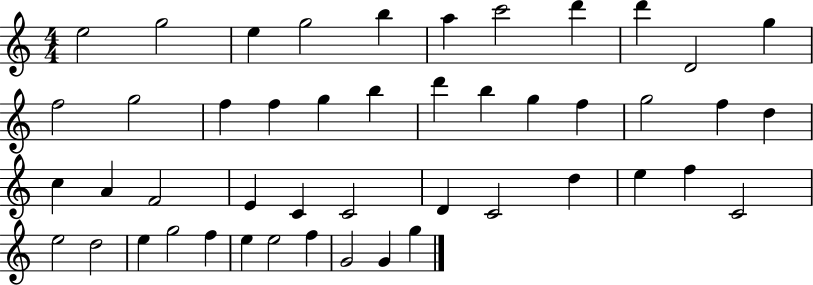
X:1
T:
M:4/4
L:1/8
K:C
e4 g4 | e2 g4 b2 | a2 c'4 d'2 | d'2 D4 g2 |
f4 g4 | f2 f2 g2 b2 | d'2 b2 g2 f2 | g4 f2 d2 |
c2 A2 F4 | E2 C2 C4 | D2 C4 d2 | e2 f2 C4 |
e4 d4 | e2 g4 f2 | e2 e4 f2 | G4 G2 g2 |]